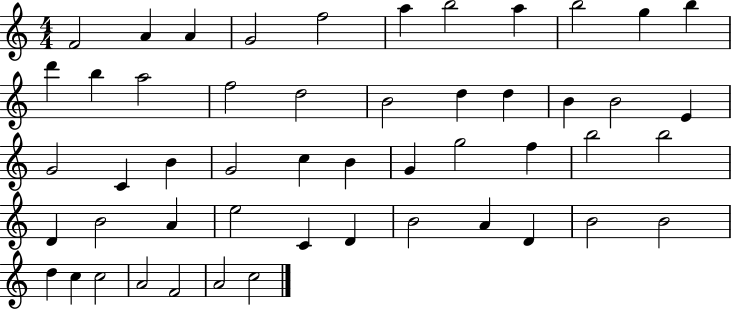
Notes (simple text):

F4/h A4/q A4/q G4/h F5/h A5/q B5/h A5/q B5/h G5/q B5/q D6/q B5/q A5/h F5/h D5/h B4/h D5/q D5/q B4/q B4/h E4/q G4/h C4/q B4/q G4/h C5/q B4/q G4/q G5/h F5/q B5/h B5/h D4/q B4/h A4/q E5/h C4/q D4/q B4/h A4/q D4/q B4/h B4/h D5/q C5/q C5/h A4/h F4/h A4/h C5/h